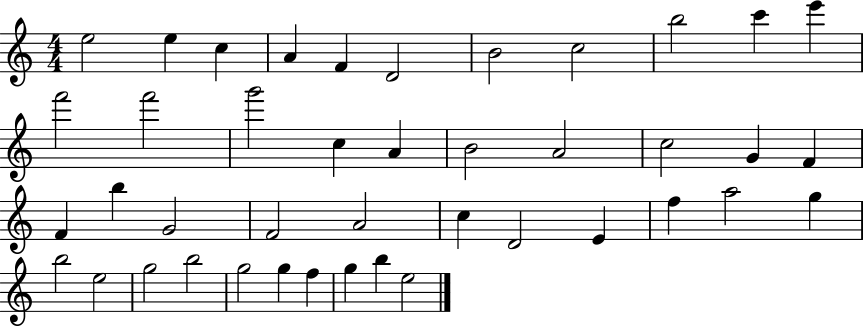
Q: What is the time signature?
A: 4/4